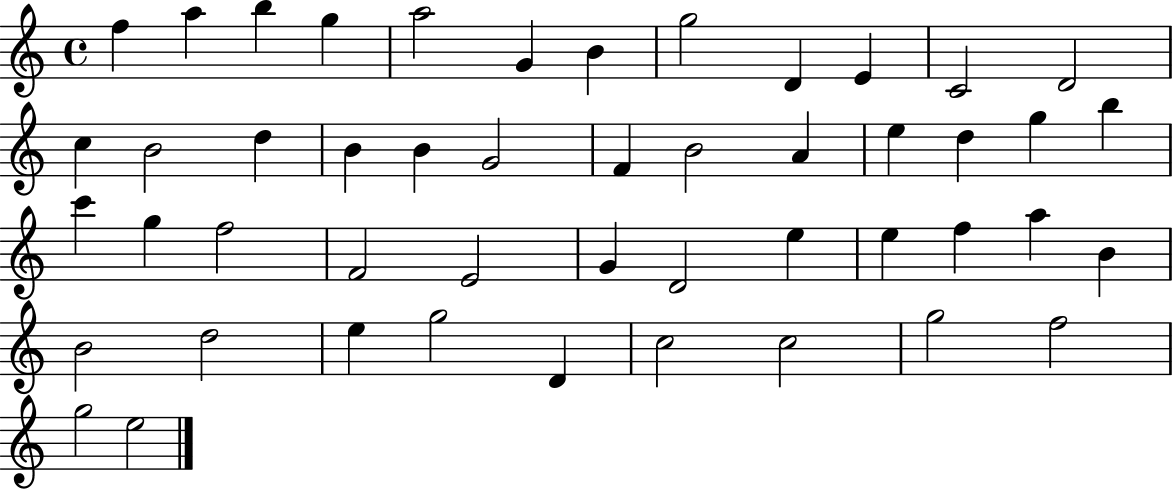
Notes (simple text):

F5/q A5/q B5/q G5/q A5/h G4/q B4/q G5/h D4/q E4/q C4/h D4/h C5/q B4/h D5/q B4/q B4/q G4/h F4/q B4/h A4/q E5/q D5/q G5/q B5/q C6/q G5/q F5/h F4/h E4/h G4/q D4/h E5/q E5/q F5/q A5/q B4/q B4/h D5/h E5/q G5/h D4/q C5/h C5/h G5/h F5/h G5/h E5/h